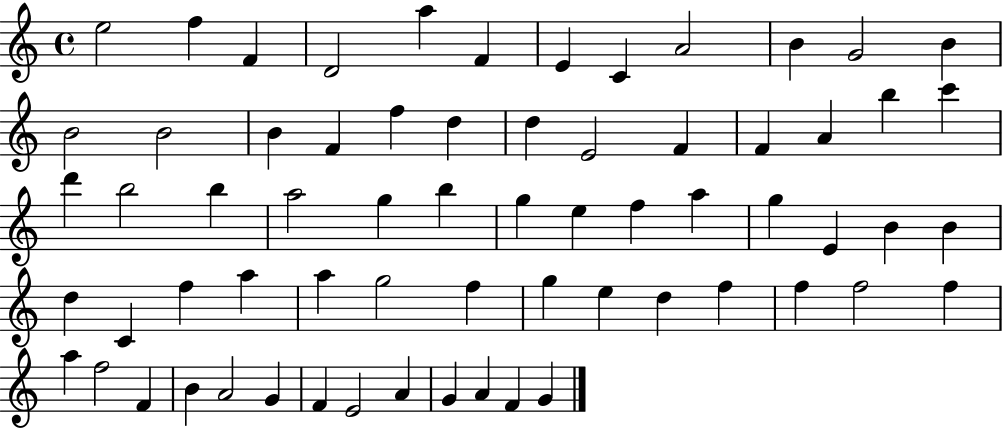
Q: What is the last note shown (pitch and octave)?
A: G4